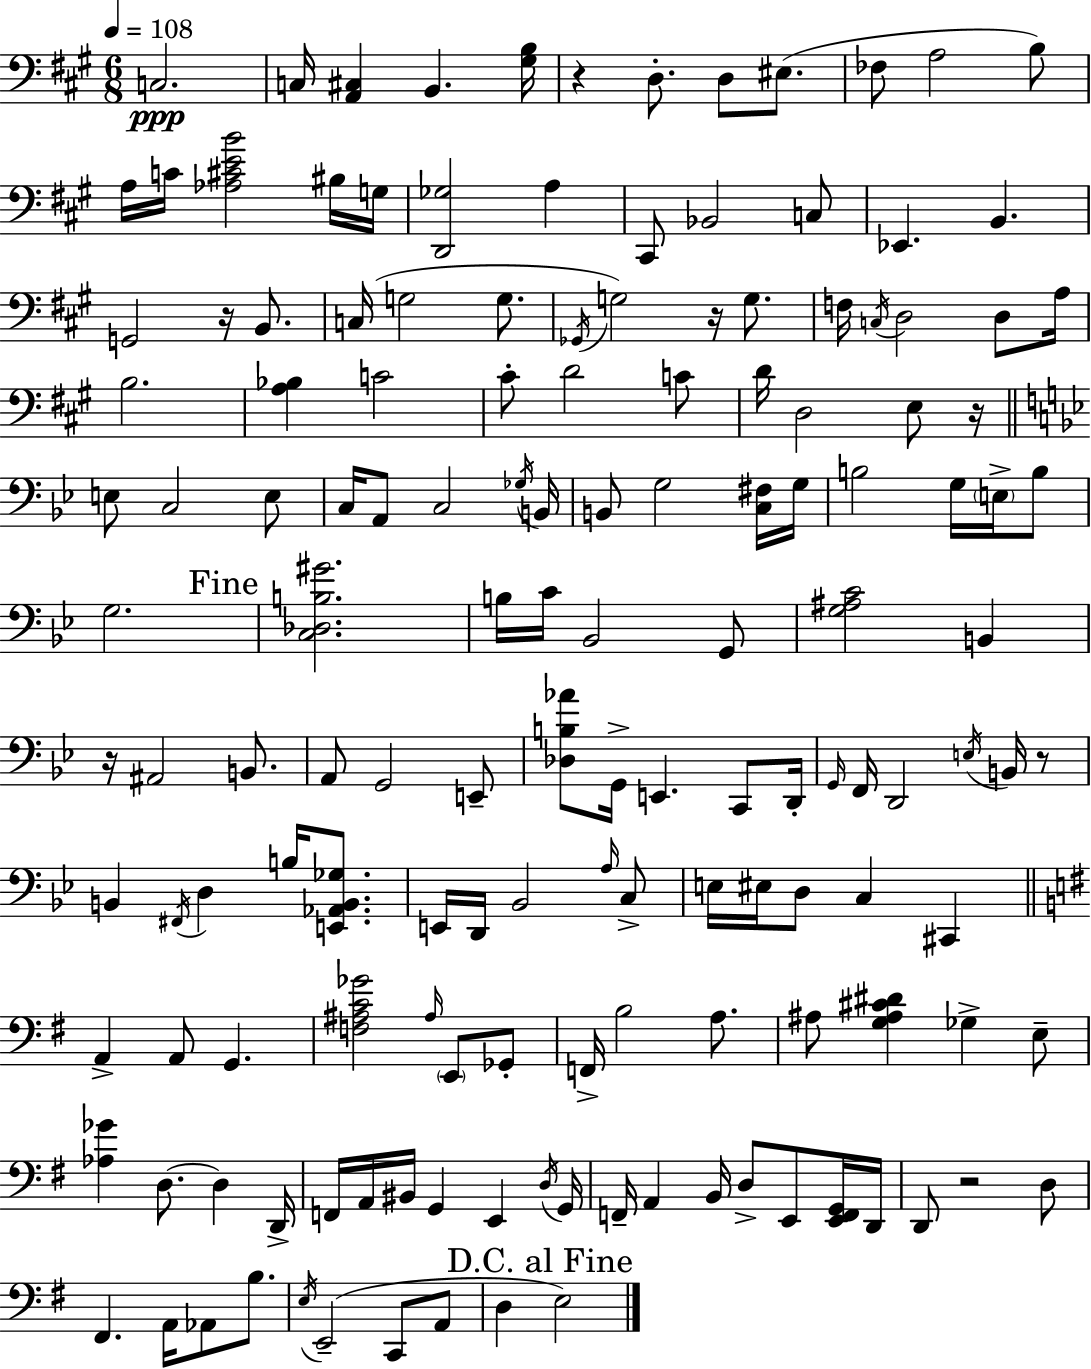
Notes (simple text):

C3/h. C3/s [A2,C#3]/q B2/q. [G#3,B3]/s R/q D3/e. D3/e E#3/e. Fb3/e A3/h B3/e A3/s C4/s [Ab3,C#4,E4,B4]/h B#3/s G3/s [D2,Gb3]/h A3/q C#2/e Bb2/h C3/e Eb2/q. B2/q. G2/h R/s B2/e. C3/s G3/h G3/e. {Gb2/s} G3/h R/s G3/e. F3/s {C3/s} D3/h D3/e A3/s B3/h. [A3,Bb3]/q C4/h C#4/e D4/h C4/e D4/s D3/h E3/e R/s E3/e C3/h E3/e C3/s A2/e C3/h {Gb3/s} B2/s B2/e G3/h [C3,F#3]/s G3/s B3/h G3/s E3/s B3/e G3/h. [C3,Db3,B3,G#4]/h. B3/s C4/s Bb2/h G2/e [G3,A#3,C4]/h B2/q R/s A#2/h B2/e. A2/e G2/h E2/e [Db3,B3,Ab4]/e G2/s E2/q. C2/e D2/s {G2/s} F2/s D2/h {E3/s} B2/s R/e B2/q {F#2/s} D3/q B3/s [E2,Ab2,B2,Gb3]/e. E2/s D2/s Bb2/h {A3/s} C3/e E3/s E#3/s D3/e C3/q C#2/q A2/q A2/e G2/q. [F3,A#3,C4,Gb4]/h {A#3/s} E2/e Gb2/e F2/s B3/h A3/e. A#3/e [G3,A#3,C#4,D#4]/q Gb3/q E3/e [Ab3,Gb4]/q D3/e. D3/q D2/s F2/s A2/s B#2/s G2/q E2/q {D3/s} G2/s F2/s A2/q B2/s D3/e E2/e [E2,F2,G2]/s D2/s D2/e R/h D3/e F#2/q. A2/s Ab2/e B3/e. {E3/s} E2/h C2/e A2/e D3/q E3/h